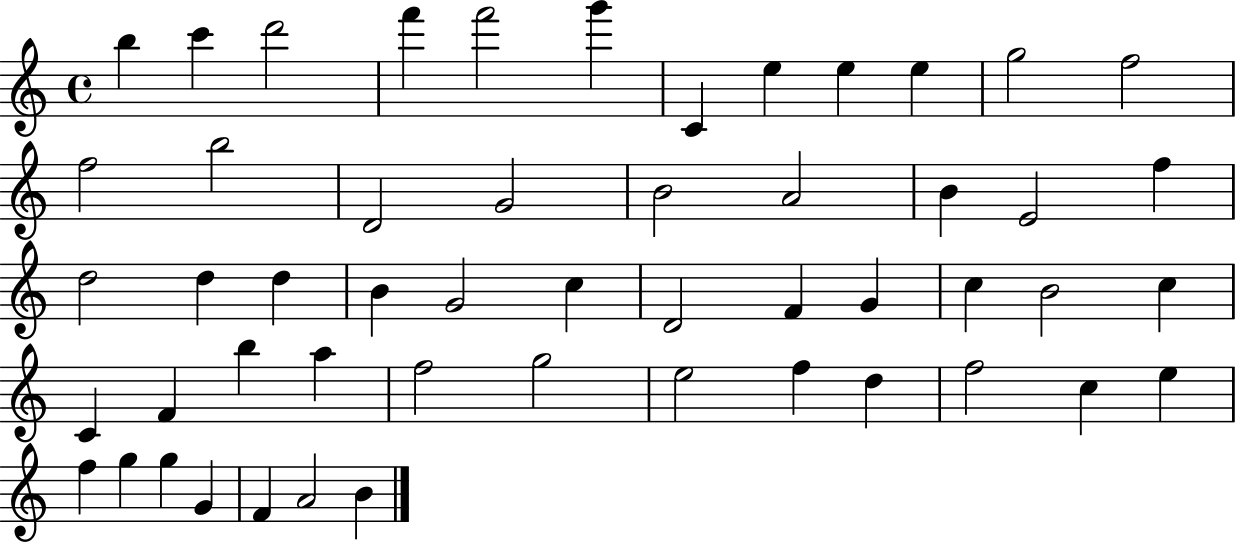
{
  \clef treble
  \time 4/4
  \defaultTimeSignature
  \key c \major
  b''4 c'''4 d'''2 | f'''4 f'''2 g'''4 | c'4 e''4 e''4 e''4 | g''2 f''2 | \break f''2 b''2 | d'2 g'2 | b'2 a'2 | b'4 e'2 f''4 | \break d''2 d''4 d''4 | b'4 g'2 c''4 | d'2 f'4 g'4 | c''4 b'2 c''4 | \break c'4 f'4 b''4 a''4 | f''2 g''2 | e''2 f''4 d''4 | f''2 c''4 e''4 | \break f''4 g''4 g''4 g'4 | f'4 a'2 b'4 | \bar "|."
}